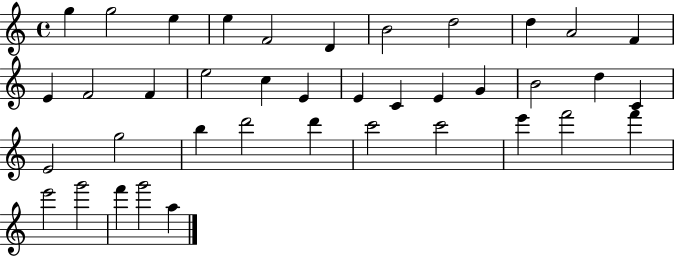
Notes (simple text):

G5/q G5/h E5/q E5/q F4/h D4/q B4/h D5/h D5/q A4/h F4/q E4/q F4/h F4/q E5/h C5/q E4/q E4/q C4/q E4/q G4/q B4/h D5/q C4/q E4/h G5/h B5/q D6/h D6/q C6/h C6/h E6/q F6/h F6/q E6/h G6/h F6/q G6/h A5/q